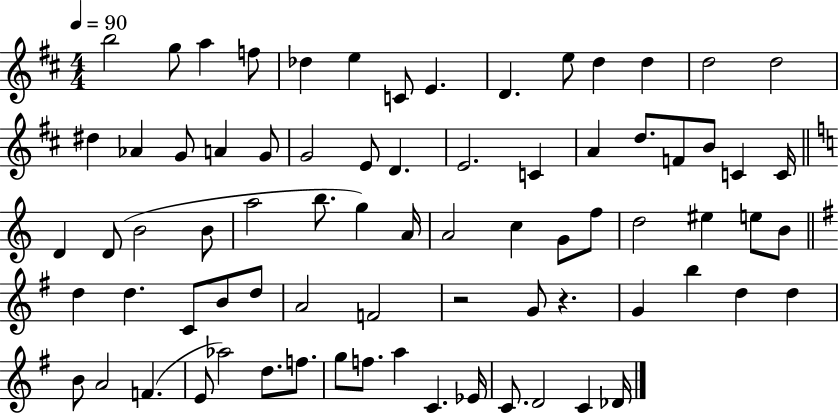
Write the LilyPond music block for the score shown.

{
  \clef treble
  \numericTimeSignature
  \time 4/4
  \key d \major
  \tempo 4 = 90
  b''2 g''8 a''4 f''8 | des''4 e''4 c'8 e'4. | d'4. e''8 d''4 d''4 | d''2 d''2 | \break dis''4 aes'4 g'8 a'4 g'8 | g'2 e'8 d'4. | e'2. c'4 | a'4 d''8. f'8 b'8 c'4 c'16 | \break \bar "||" \break \key c \major d'4 d'8( b'2 b'8 | a''2 b''8. g''4) a'16 | a'2 c''4 g'8 f''8 | d''2 eis''4 e''8 b'8 | \break \bar "||" \break \key g \major d''4 d''4. c'8 b'8 d''8 | a'2 f'2 | r2 g'8 r4. | g'4 b''4 d''4 d''4 | \break b'8 a'2 f'4.( | e'8 aes''2) d''8. f''8. | g''8 f''8. a''4 c'4. ees'16 | c'8. d'2 c'4 des'16 | \break \bar "|."
}